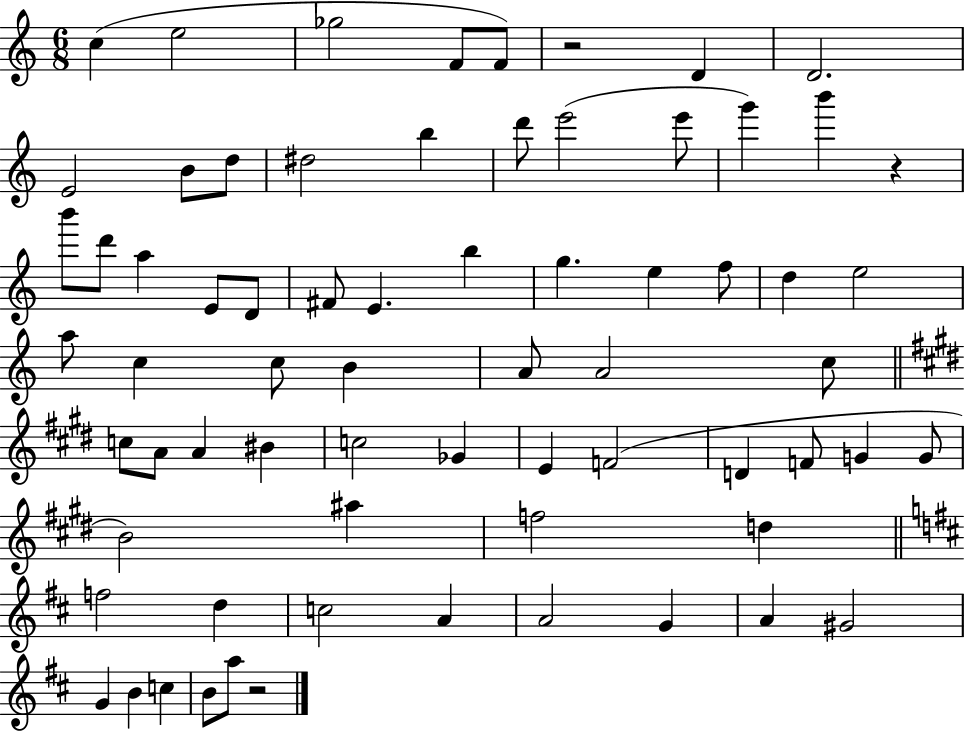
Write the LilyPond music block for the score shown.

{
  \clef treble
  \numericTimeSignature
  \time 6/8
  \key c \major
  c''4( e''2 | ges''2 f'8 f'8) | r2 d'4 | d'2. | \break e'2 b'8 d''8 | dis''2 b''4 | d'''8 e'''2( e'''8 | g'''4) b'''4 r4 | \break b'''8 d'''8 a''4 e'8 d'8 | fis'8 e'4. b''4 | g''4. e''4 f''8 | d''4 e''2 | \break a''8 c''4 c''8 b'4 | a'8 a'2 c''8 | \bar "||" \break \key e \major c''8 a'8 a'4 bis'4 | c''2 ges'4 | e'4 f'2( | d'4 f'8 g'4 g'8 | \break b'2) ais''4 | f''2 d''4 | \bar "||" \break \key d \major f''2 d''4 | c''2 a'4 | a'2 g'4 | a'4 gis'2 | \break g'4 b'4 c''4 | b'8 a''8 r2 | \bar "|."
}